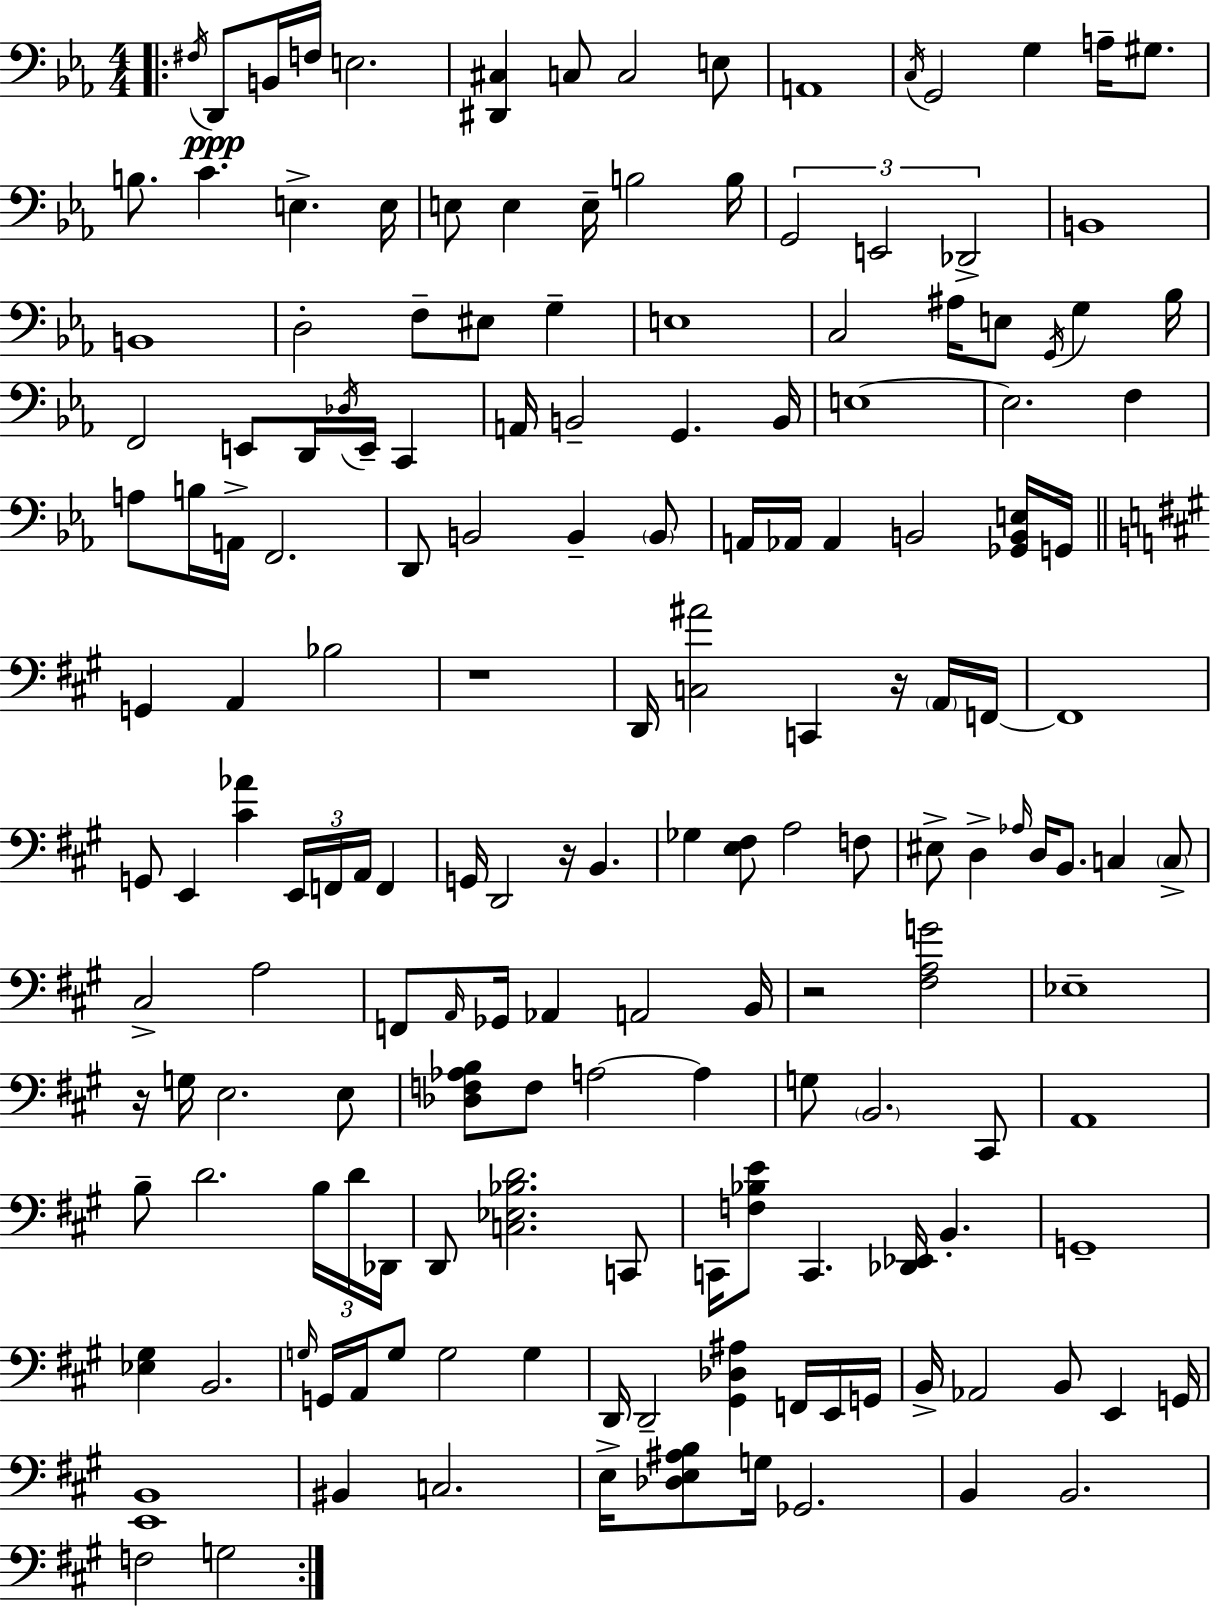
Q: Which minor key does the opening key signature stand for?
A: C minor